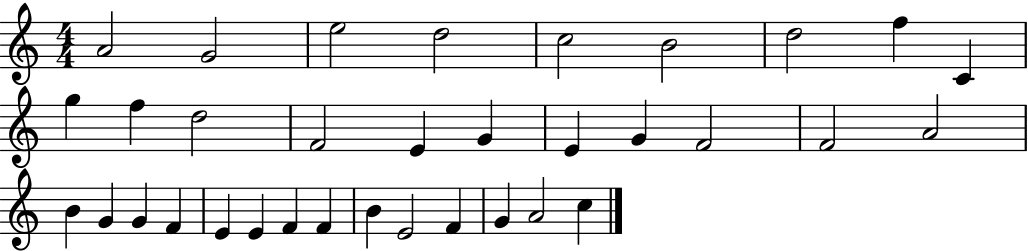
A4/h G4/h E5/h D5/h C5/h B4/h D5/h F5/q C4/q G5/q F5/q D5/h F4/h E4/q G4/q E4/q G4/q F4/h F4/h A4/h B4/q G4/q G4/q F4/q E4/q E4/q F4/q F4/q B4/q E4/h F4/q G4/q A4/h C5/q